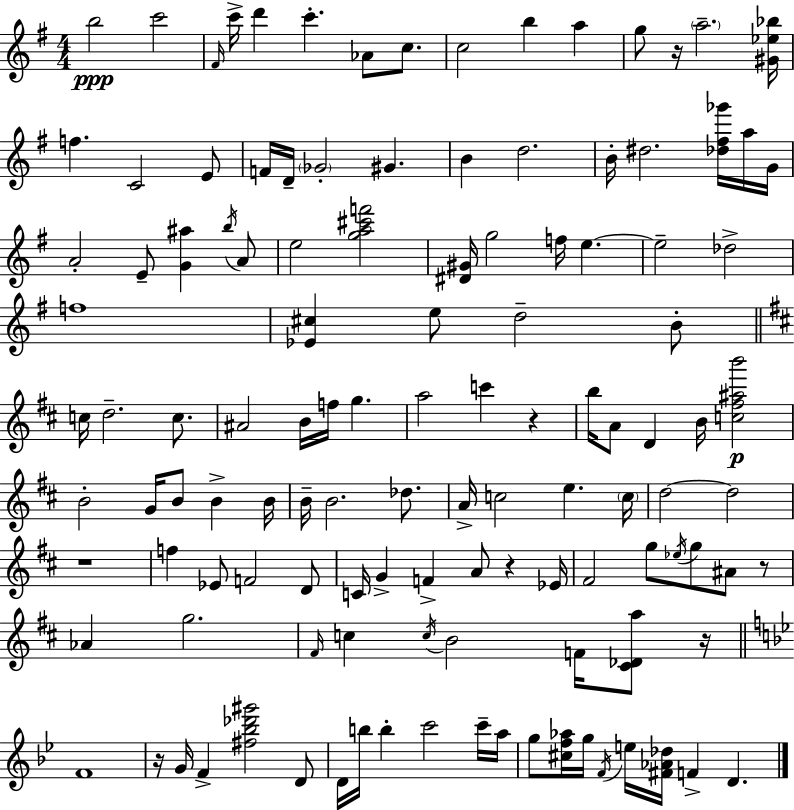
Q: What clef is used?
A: treble